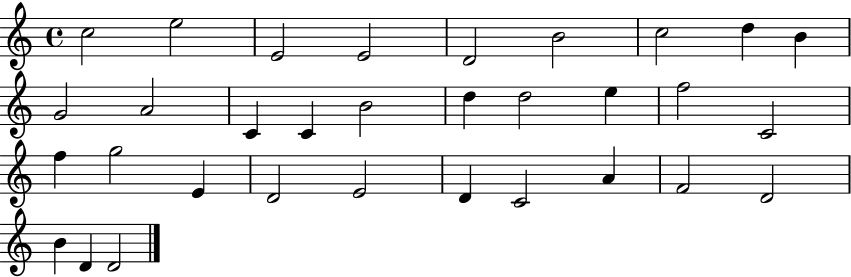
{
  \clef treble
  \time 4/4
  \defaultTimeSignature
  \key c \major
  c''2 e''2 | e'2 e'2 | d'2 b'2 | c''2 d''4 b'4 | \break g'2 a'2 | c'4 c'4 b'2 | d''4 d''2 e''4 | f''2 c'2 | \break f''4 g''2 e'4 | d'2 e'2 | d'4 c'2 a'4 | f'2 d'2 | \break b'4 d'4 d'2 | \bar "|."
}